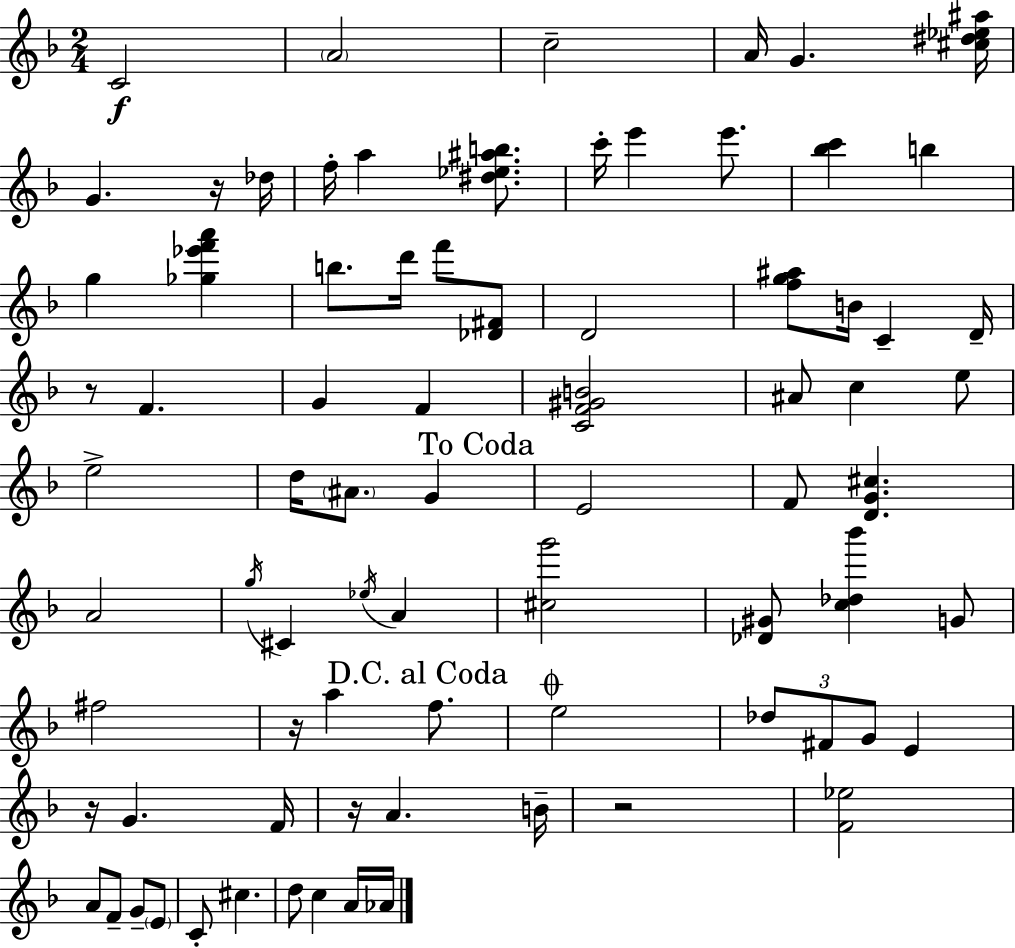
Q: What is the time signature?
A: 2/4